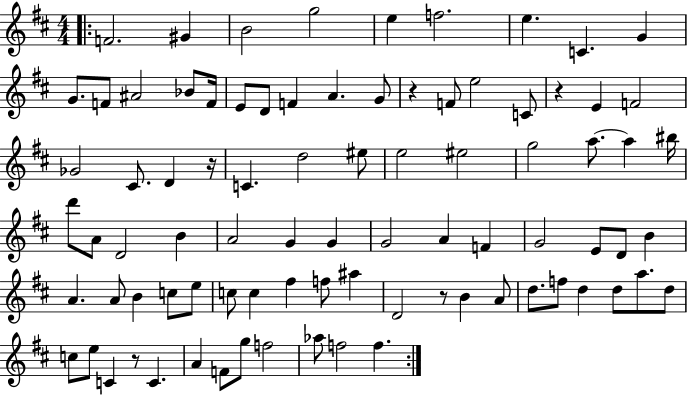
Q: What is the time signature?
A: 4/4